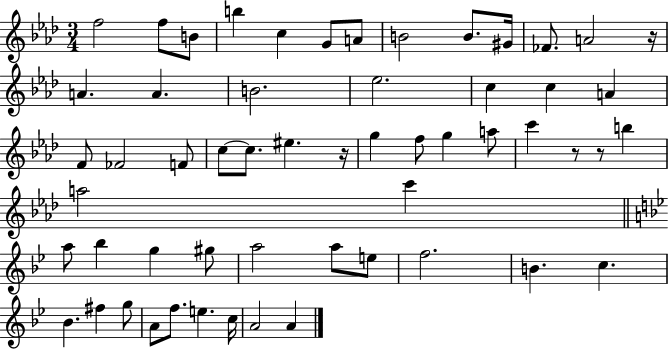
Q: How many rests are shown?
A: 4